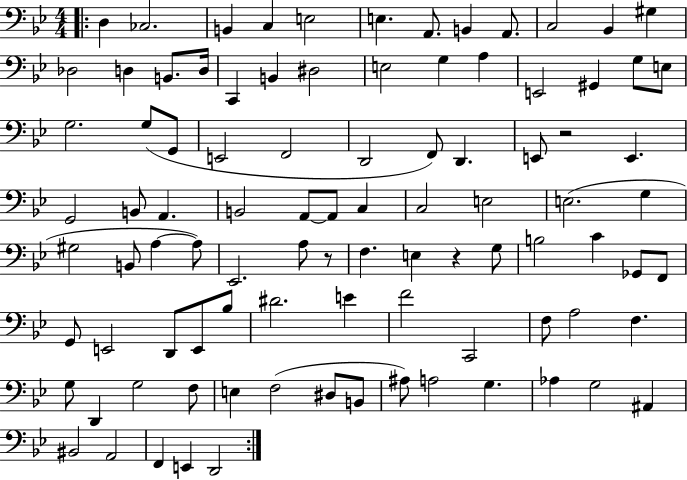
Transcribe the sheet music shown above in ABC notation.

X:1
T:
M:4/4
L:1/8
K:Bb clef=bass
|: D,2 _C,6 | =B,,2 C,2 =E,4 | =E,3 A,,3/2 =B,,2 A,,3/2 | C,4 B,,2 ^G,2 |
_D,4 =D,2 =B,,3/2 =D,/2 | C,,2 =B,,2 ^D,4 | =E,4 G,2 A,2 | =E,,4 ^G,,2 =G, =E, |
G,6 (G, G,, | =E,,4 F,,4 | D,,4 F,,) D,,3 | =E,, z4 =E,,3 |
G,,4 =B,, A,,3 | =B,,4 A,,- A,, C,2 | C,4 =E,4 | (=E,6 G,2 |
^G,4 =B,, A,2- A,) | E,,6 A, z | F,3 =E,2 z2 G, | =B,4 C2 _G,, F,, |
G,, =E,,4 D,, =E,, B, | ^D6 =E2 | F4 C,,4 | F, A,4 F,3 |
G, D,,2 G,4 F, | =E,2 (F,4 ^D, =B,, | ^A,) =A,4 G,3 | _A,2 G,4 ^A,,2 |
^B,,4 A,,4 | F,,2 =E,,2 D,,4 :|